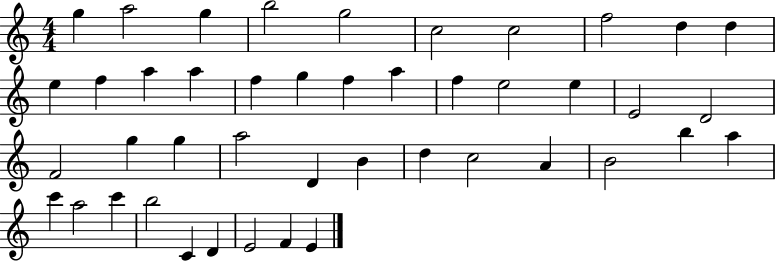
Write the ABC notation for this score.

X:1
T:
M:4/4
L:1/8
K:C
g2 a4 g2 | b4 g4 | c4 c4 | f4 d2 d2 |
e2 f2 a2 a2 | f2 g2 f2 a2 | f2 e4 e2 | E4 D4 |
F4 g2 g2 | a4 D2 B2 | d2 c4 A2 | B4 b2 a2 |
c'2 a4 c'2 | b4 C2 D2 | E4 F2 E2 |]